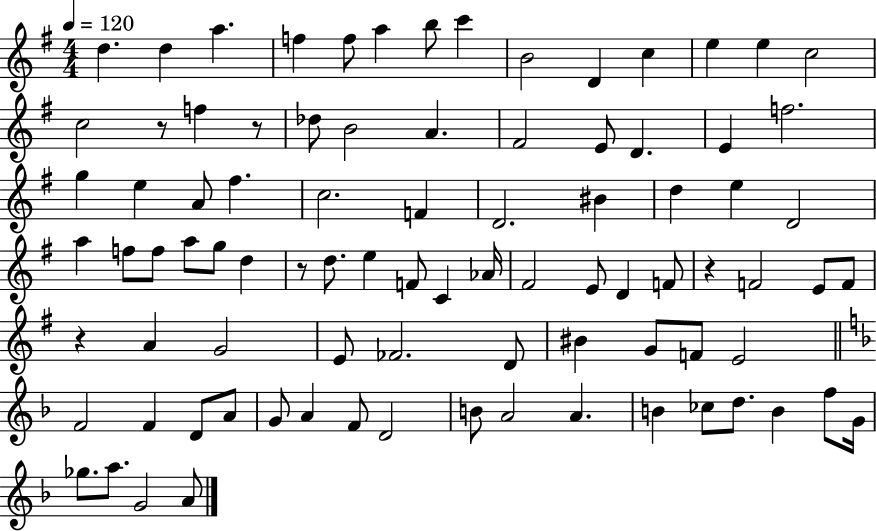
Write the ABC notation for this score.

X:1
T:
M:4/4
L:1/8
Q:1/4=120
K:G
d3 d2 a3 | =f2 =f a2 b c'2 | B4 D2 c2 | e2 e2 c4 |
c4 z =f2 z | _d B4 A3 | F4 E D3 | E2 =f6 |
g2 e2 A f3 | c6 =F2 | D6 ^B2 | d2 e2 D4 |
a2 =f =f a g d2 | z d3/2 e2 =F C2 _A/2 | F4 E D2 =F | z2 =F4 E =F |
z2 A2 G4 | E _F6 D | ^B2 G =F E4 ||
K:F
F4 F2 D A | G A2 F D4 | =B A4 A3 | =B2 _c d3/2 =B2 f G/2 |
_g3/2 a3/2 =G4 A |]